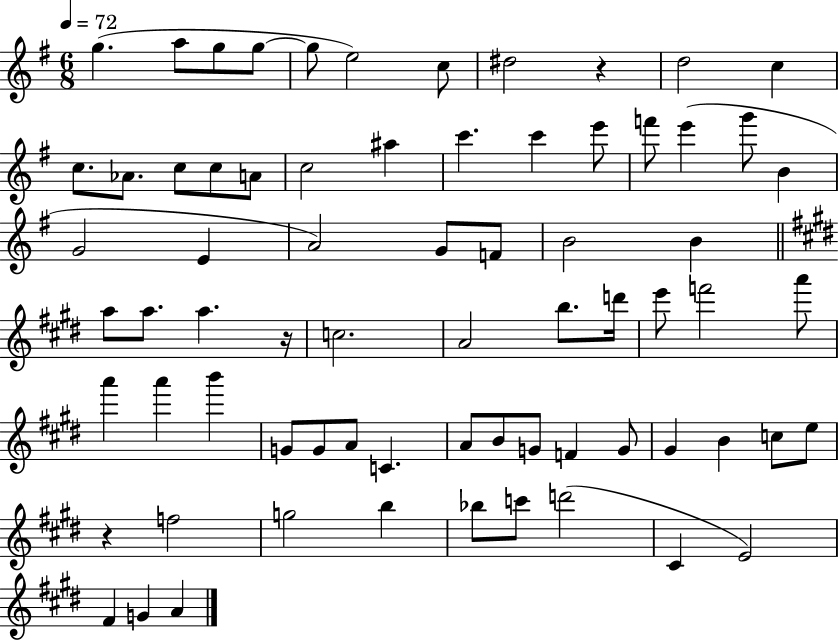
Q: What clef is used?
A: treble